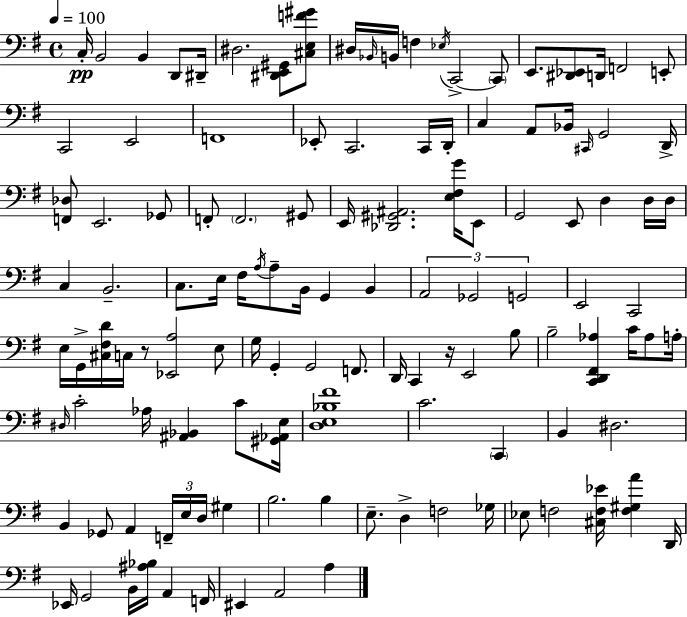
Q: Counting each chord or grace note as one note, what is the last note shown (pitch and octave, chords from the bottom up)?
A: A3